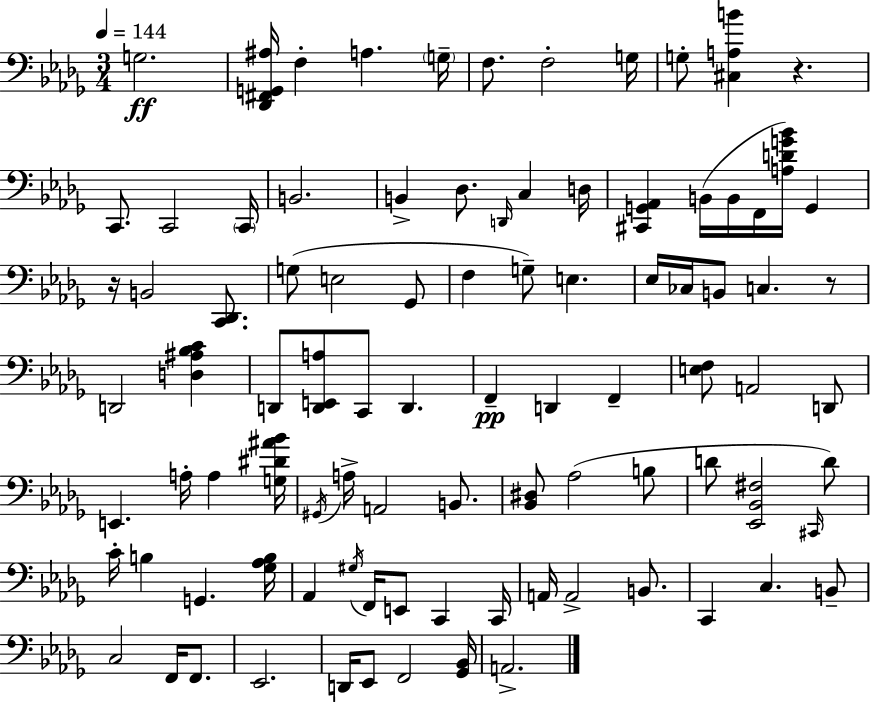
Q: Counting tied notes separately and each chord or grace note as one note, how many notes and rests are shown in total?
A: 92